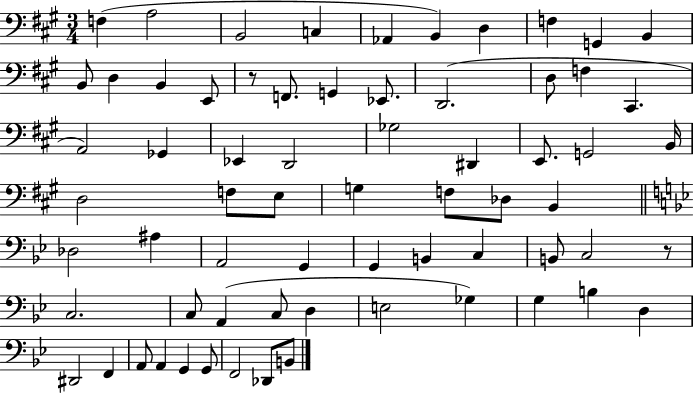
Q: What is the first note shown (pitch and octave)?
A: F3